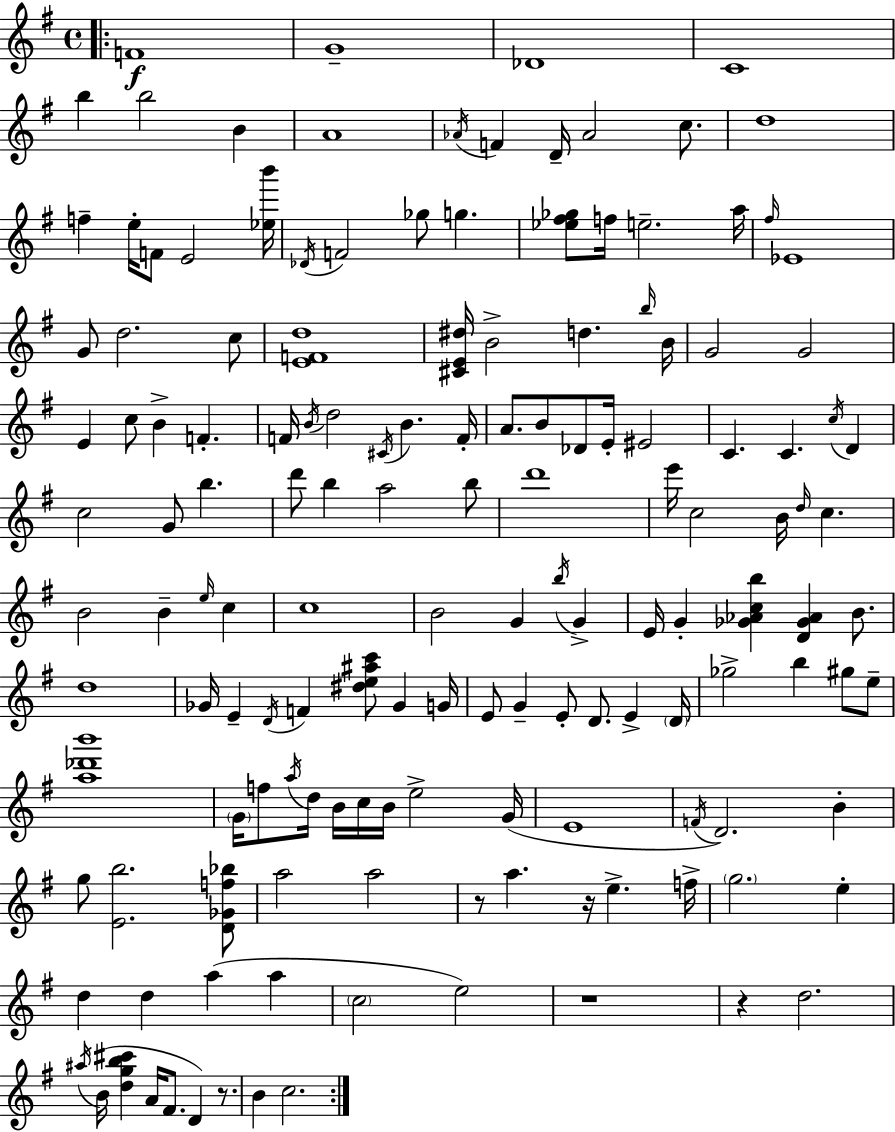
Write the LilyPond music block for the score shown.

{
  \clef treble
  \time 4/4
  \defaultTimeSignature
  \key e \minor
  \repeat volta 2 { \bar ".|:" f'1\f | g'1-- | des'1 | c'1 | \break b''4 b''2 b'4 | a'1 | \acciaccatura { aes'16 } f'4 d'16-- aes'2 c''8. | d''1 | \break f''4-- e''16-. f'8 e'2 <ees'' b'''>16 | \acciaccatura { des'16 } f'2 ges''8 g''4. | <ees'' fis'' ges''>8 f''16 e''2.-- a''16 | \grace { fis''16 } ees'1 | \break g'8 d''2. c''8 | <e' f' d''>1 | <cis' e' dis''>16 b'2-> d''4. \grace { b''16 } b'16 | g'2 g'2 | \break e'4 c''8 b'4-> f'4.-. | f'16 \acciaccatura { b'16 } d''2 \acciaccatura { cis'16 } b'4. f'16-. | a'8. b'8 des'8 e'16-. eis'2 | c'4. c'4. \acciaccatura { c''16 } d'4 | \break c''2 g'8 b''4. | d'''8 b''4 a''2 b''8 | d'''1 | e'''16 c''2 b'16 \grace { d''16 } c''4. | \break b'2 b'4-- \grace { e''16 } c''4 | c''1 | b'2 g'4 \acciaccatura { b''16 } g'4-> | e'16 g'4-. <ges' aes' c'' b''>4 <d' ges' aes'>4 b'8. | \break d''1 | ges'16 e'4-- \acciaccatura { d'16 } f'4 <dis'' e'' ais'' c'''>8 ges'4 g'16 | e'8 g'4-- e'8-. d'8. e'4-> \parenthesize d'16 | ges''2-> b''4 gis''8 e''8-- | \break <a'' des''' b'''>1 | \parenthesize g'16 f''8 \acciaccatura { a''16 } d''16 b'16 c''16 b'16 e''2-> g'16( | e'1 | \acciaccatura { f'16 } d'2.) b'4-. | \break g''8 <e' b''>2. <d' ges' f'' bes''>8 | a''2 a''2 | r8 a''4. r16 e''4.-> f''16-> | \parenthesize g''2. e''4-. | \break d''4 d''4 a''4( a''4 | \parenthesize c''2 e''2) | r1 | r4 d''2. | \break \acciaccatura { ais''16 }( b'16 <d'' g'' b'' cis'''>4 a'16 fis'8. d'4) r8. | b'4 c''2. | }
}